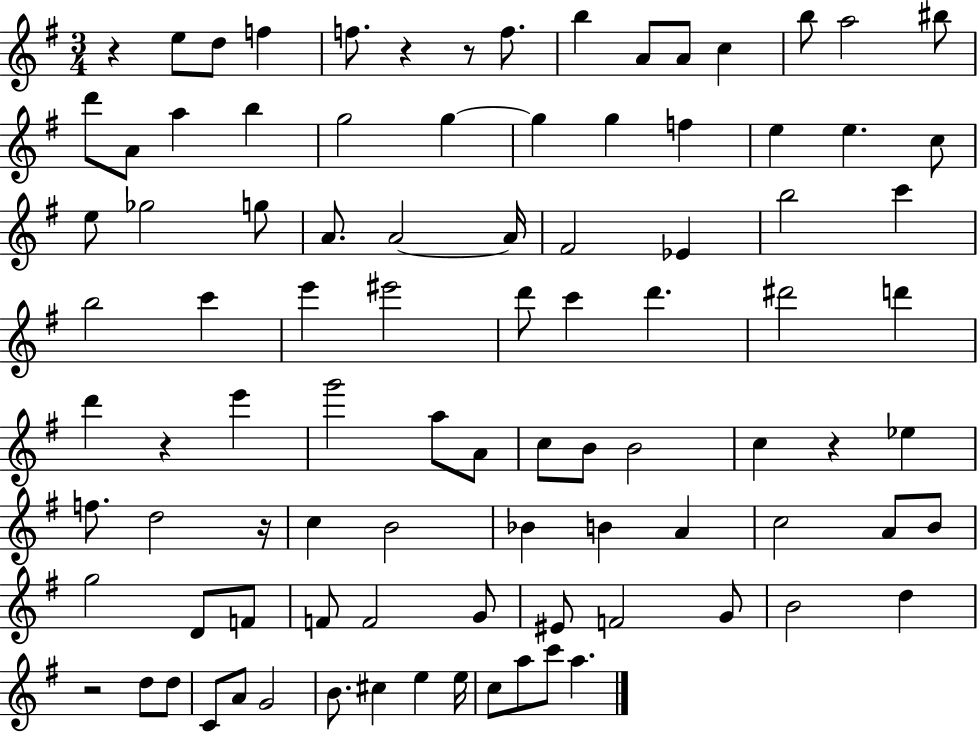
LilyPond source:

{
  \clef treble
  \numericTimeSignature
  \time 3/4
  \key g \major
  r4 e''8 d''8 f''4 | f''8. r4 r8 f''8. | b''4 a'8 a'8 c''4 | b''8 a''2 bis''8 | \break d'''8 a'8 a''4 b''4 | g''2 g''4~ | g''4 g''4 f''4 | e''4 e''4. c''8 | \break e''8 ges''2 g''8 | a'8. a'2~ a'16 | fis'2 ees'4 | b''2 c'''4 | \break b''2 c'''4 | e'''4 eis'''2 | d'''8 c'''4 d'''4. | dis'''2 d'''4 | \break d'''4 r4 e'''4 | g'''2 a''8 a'8 | c''8 b'8 b'2 | c''4 r4 ees''4 | \break f''8. d''2 r16 | c''4 b'2 | bes'4 b'4 a'4 | c''2 a'8 b'8 | \break g''2 d'8 f'8 | f'8 f'2 g'8 | eis'8 f'2 g'8 | b'2 d''4 | \break r2 d''8 d''8 | c'8 a'8 g'2 | b'8. cis''4 e''4 e''16 | c''8 a''8 c'''8 a''4. | \break \bar "|."
}